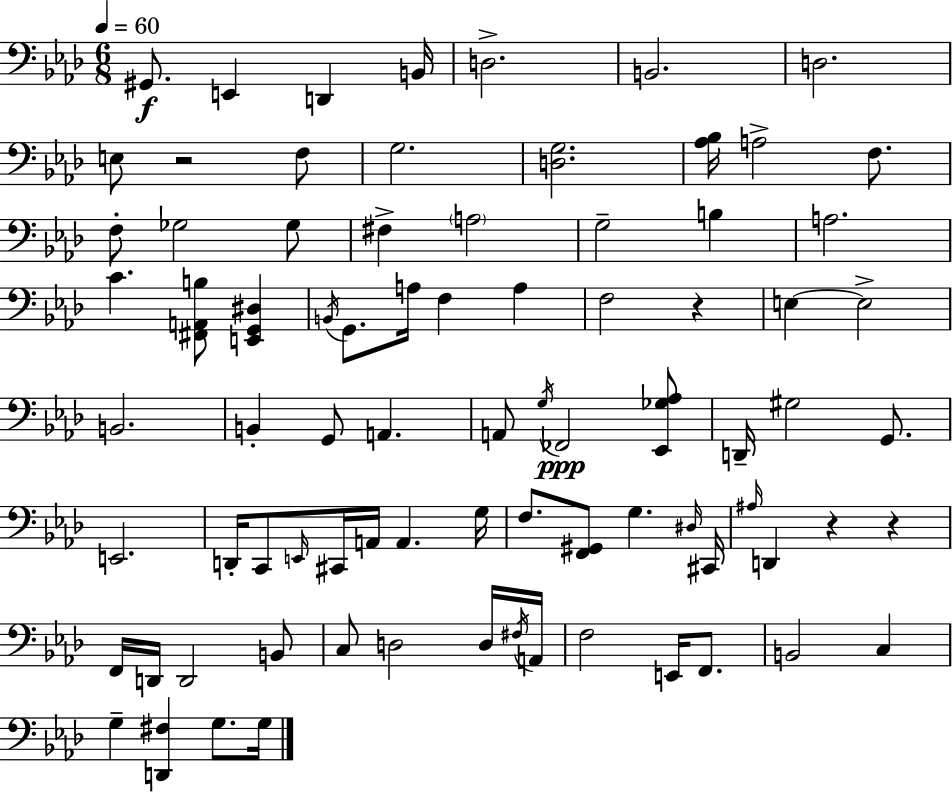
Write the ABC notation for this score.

X:1
T:
M:6/8
L:1/8
Q:1/4=60
K:Fm clef=bass
!f!^G,,3/2 =E,,2 =D,,2 =B,,/2 | !accent!=D,6 | =B,,6 | =D,6 |
=E, z4 F, | G,6 | [=D,G,]6 | [A,B,]/2 !accent!=A,4 F,3/2 |
.F, _G,4 _G, | !accent!^F,2 =A,4 | !tenuto!G,4 =B,2 | =A,6 |
C3 [^F,,=A,,=B,] [=E,,G,,^D,]2 | {/=B,,/2} G,,3/2 =A,/2 F,2 =A,2 | F,4 z2 | =E,2- !accent!=E,4 |
=B,,6 | .=B,,2 G,, =A,,3 | =A,, {/G,/2} !ppp!_F,,4 [E,,_G,_A,] | !tenuto!=D,,/2 ^G,4 =G,,3/2 |
=E,,6 | .=D,,/2 C,, {=E,,/2} ^C,,/2 =A,,/2 =A,,3 G,/2 | F,3/2 [F,,^G,,] =G,3 {^D,/2} ^C,,/2 | {^A,/2} =D,,2 z2 z2 |
F,,/2 =D,,/2 =D,,4 =B,, | C, =D,4 =D,/2 {/^F,/2} =A,,/2 | F,4 =E,,/2 F,,3/2 | =B,,4 C,2 |
!tenuto!G,2 [=D,,^F,]2 G,3/2 G,/2 |]